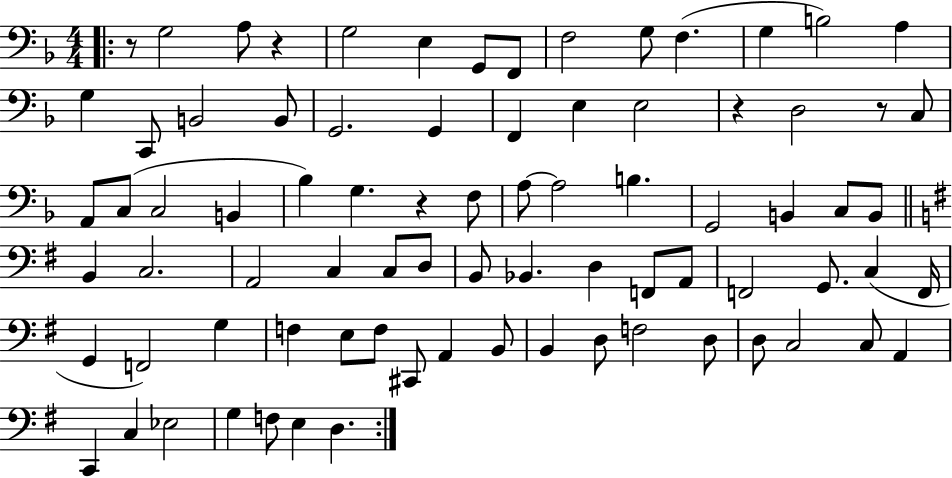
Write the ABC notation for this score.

X:1
T:
M:4/4
L:1/8
K:F clef=bass
|: z G,4 A, z2 | G,4 E,2 G,, F,, | F,4 G, (F,3 | G,2 =B,4) A,2 |
G,2 C,, =B,,4 =B,, | G,,6 G,,2 | F,,2 E,2 E,4 | z2 D,4 z C, |
A,, (C, C,4 =B,,2 | B,2) G,3 z2 F, | A,- A,4 =B,3 | G,,4 =B,,2 C, =B,, ||
K:Em clef=bass
B,,2 C,6 | A,,4 C,2 C, D, | B,, _B,,3 D,2 =F,, A,, | =F,,4 G,,3/2 (C,2 =F,,/2 |
G,,2 =F,,4) G,2 | =F,2 E, =F, ^C,, A,,2 B,, | B,,2 D, =F,4 D, | D, C,4 C, A,,2 |
C,,2 C,2 _E,4 | G,2 =F, E,2 D,3 :|